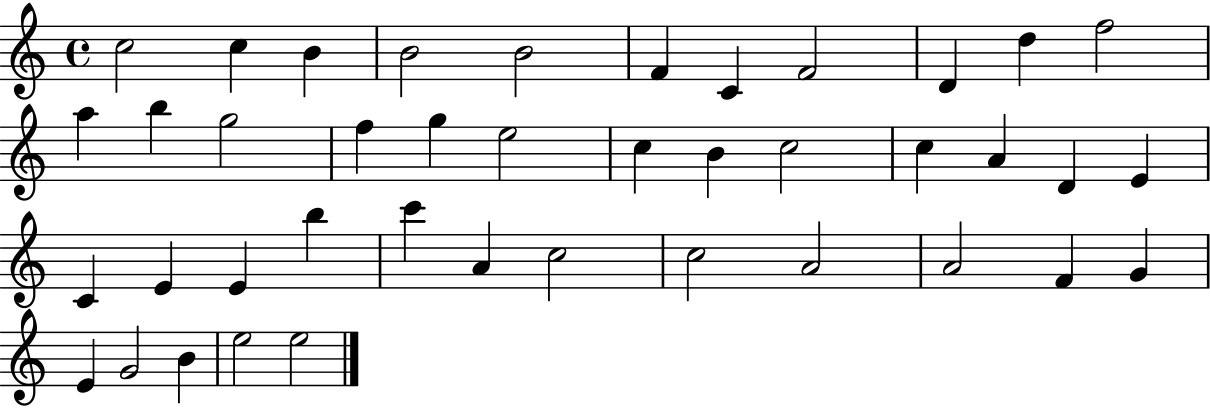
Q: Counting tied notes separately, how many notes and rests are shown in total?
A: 41